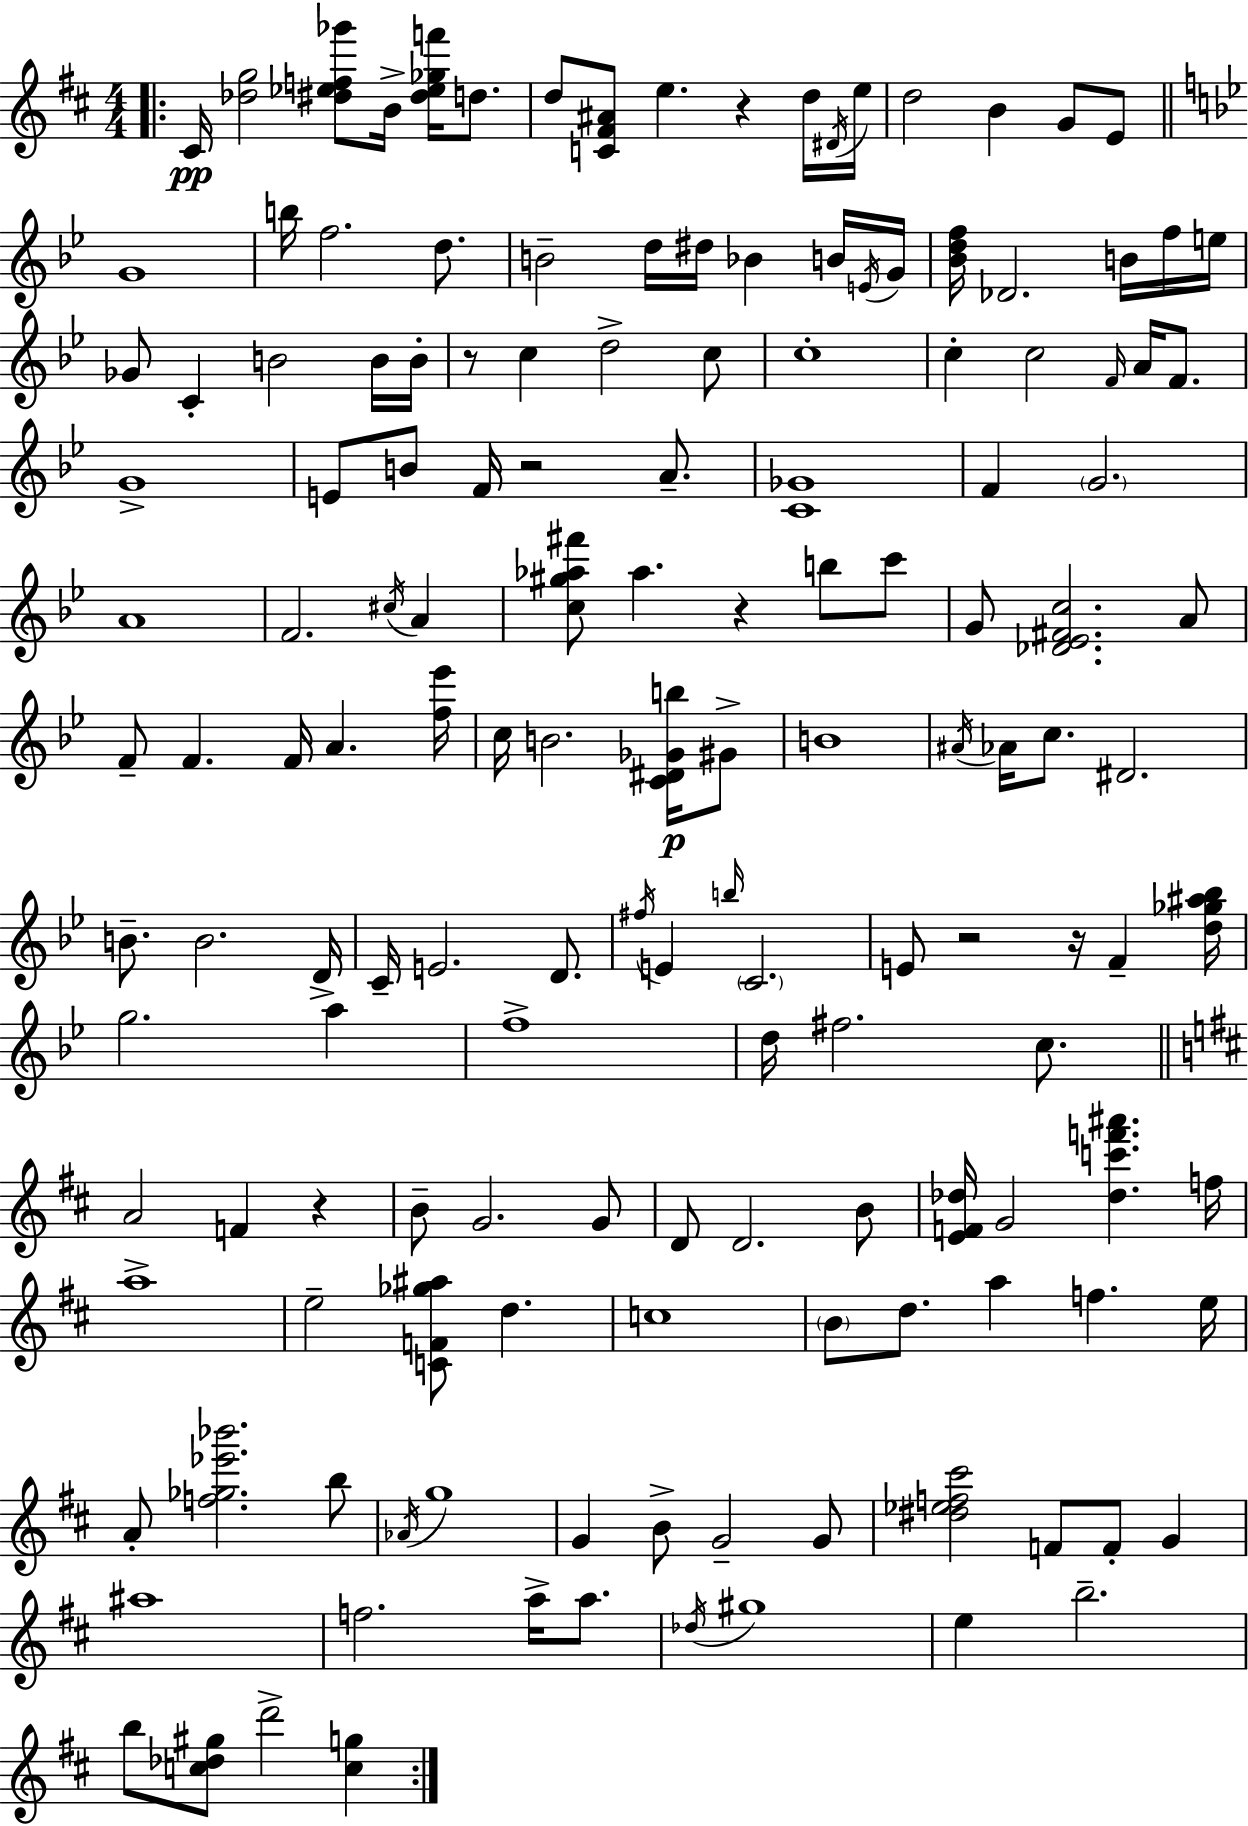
{
  \clef treble
  \numericTimeSignature
  \time 4/4
  \key d \major
  \repeat volta 2 { \bar ".|:" cis'16\pp <des'' g''>2 <dis'' ees'' f'' ges'''>8 b'16-> <dis'' ees'' ges'' f'''>16 d''8. | d''8 <c' fis' ais'>8 e''4. r4 d''16 \acciaccatura { dis'16 } e''16 | d''2 b'4 g'8 e'8 | \bar "||" \break \key bes \major g'1 | b''16 f''2. d''8. | b'2-- d''16 dis''16 bes'4 b'16 \acciaccatura { e'16 } g'16 | <bes' d'' f''>16 des'2. b'16 f''16 e''16 | \break ges'8 c'4-. b'2 b'16 b'16-. | r8 c''4 d''2-> c''8 | c''1-. | c''4-. c''2 \grace { f'16 } a'16 f'8. | \break g'1-> | e'8 b'8 f'16 r2 a'8.-- | <c' ges'>1 | f'4 \parenthesize g'2. | \break a'1 | f'2. \acciaccatura { cis''16 } a'4 | <c'' gis'' aes'' fis'''>8 aes''4. r4 b''8 c'''8 | g'8 <des' ees' fis' c''>2. a'8 | \break f'8-- f'4. f'16 a'4. <f'' ees'''>16 | c''16 b'2. <c' dis' ges' b''>16\p gis'8-> | b'1 | \acciaccatura { ais'16 } aes'16 c''8. dis'2. | \break b'8.-- b'2. d'16-> | c'16-- e'2. d'8. | \acciaccatura { fis''16 } e'4 \grace { b''16 } \parenthesize c'2. | e'8 r2 r16 f'4-- <d'' ges'' ais'' bes''>16 | \break g''2. a''4 | f''1-> | d''16 fis''2. c''8. | \bar "||" \break \key b \minor a'2 f'4 r4 | b'8-- g'2. g'8 | d'8 d'2. b'8 | <e' f' des''>16 g'2 <des'' c''' f''' ais'''>4. f''16 | \break a''1-> | e''2-- <c' f' ges'' ais''>8 d''4. | c''1 | \parenthesize b'8 d''8. a''4 f''4. e''16 | \break a'8-. <f'' ges'' ees''' bes'''>2. b''8 | \acciaccatura { aes'16 } g''1 | g'4 b'8-> g'2-- g'8 | <dis'' ees'' f'' cis'''>2 f'8 f'8-. g'4 | \break ais''1 | f''2. a''16-> a''8. | \acciaccatura { des''16 } gis''1 | e''4 b''2.-- | \break b''8 <c'' des'' gis''>8 d'''2-> <c'' g''>4 | }
}